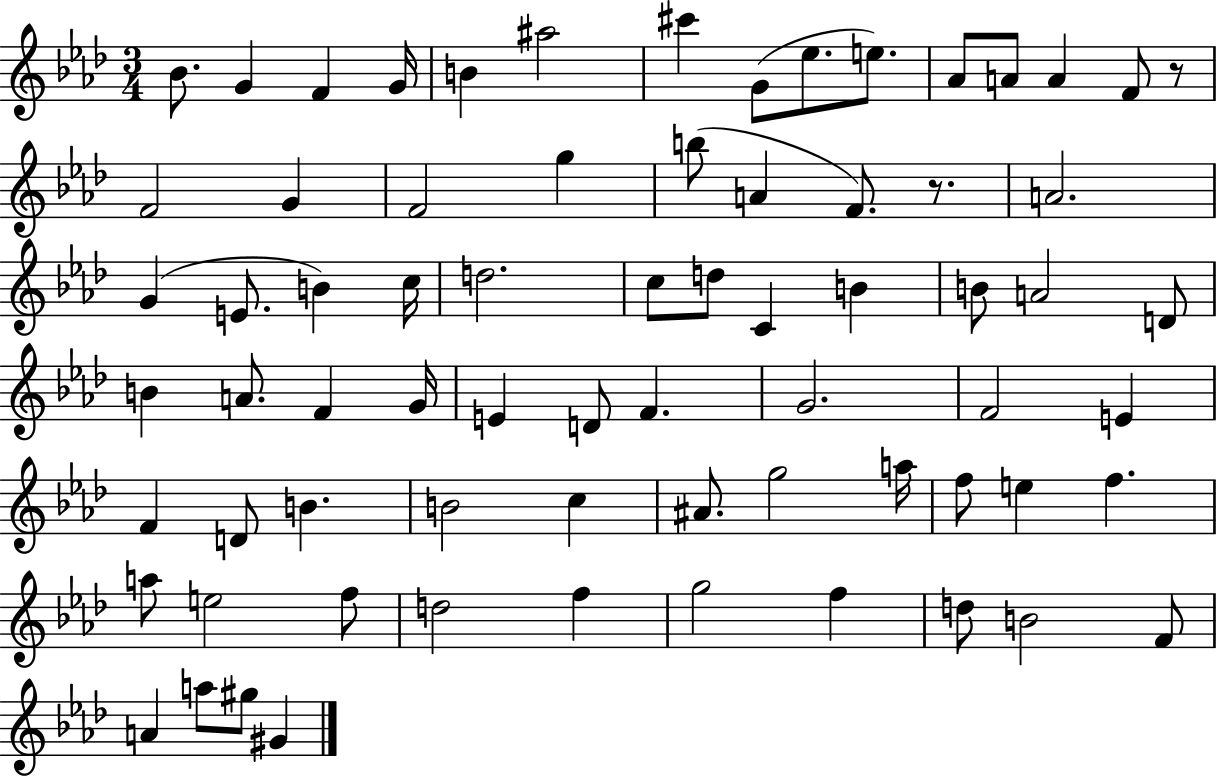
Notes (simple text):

Bb4/e. G4/q F4/q G4/s B4/q A#5/h C#6/q G4/e Eb5/e. E5/e. Ab4/e A4/e A4/q F4/e R/e F4/h G4/q F4/h G5/q B5/e A4/q F4/e. R/e. A4/h. G4/q E4/e. B4/q C5/s D5/h. C5/e D5/e C4/q B4/q B4/e A4/h D4/e B4/q A4/e. F4/q G4/s E4/q D4/e F4/q. G4/h. F4/h E4/q F4/q D4/e B4/q. B4/h C5/q A#4/e. G5/h A5/s F5/e E5/q F5/q. A5/e E5/h F5/e D5/h F5/q G5/h F5/q D5/e B4/h F4/e A4/q A5/e G#5/e G#4/q